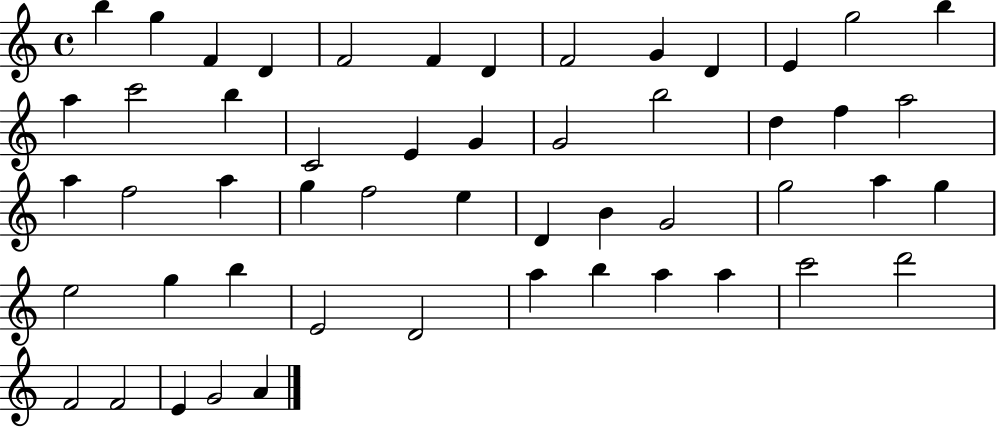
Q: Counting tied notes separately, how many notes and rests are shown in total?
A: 52